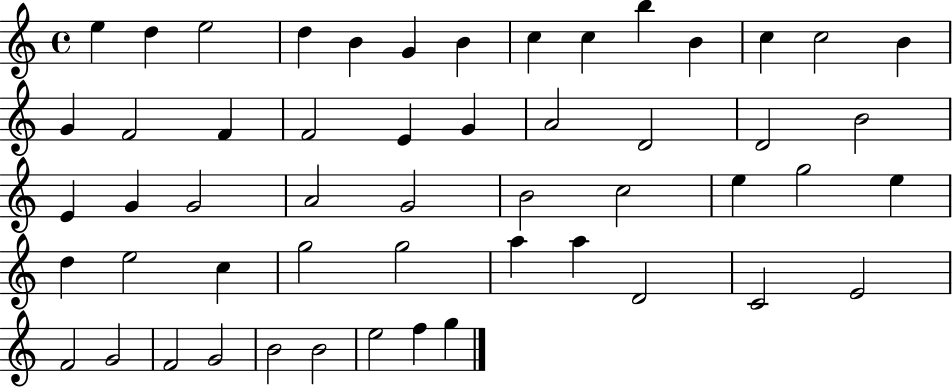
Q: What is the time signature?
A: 4/4